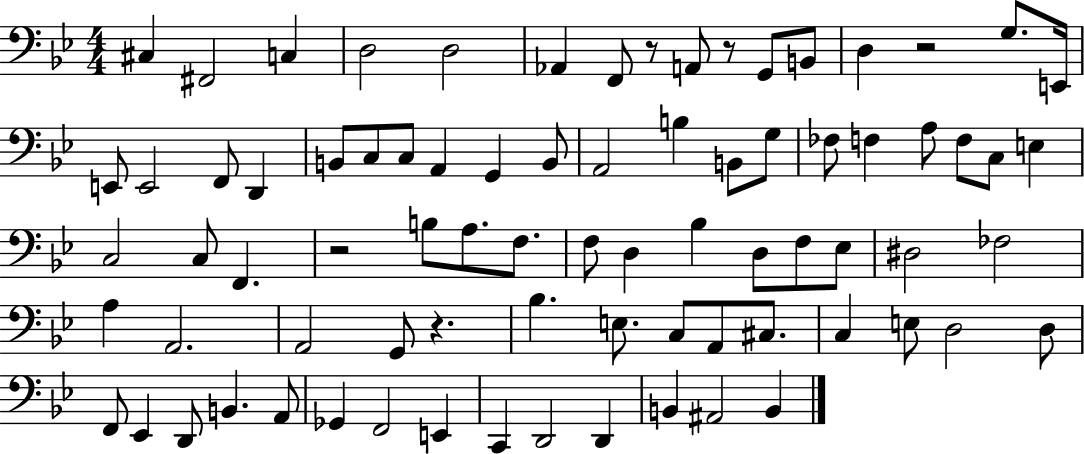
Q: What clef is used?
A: bass